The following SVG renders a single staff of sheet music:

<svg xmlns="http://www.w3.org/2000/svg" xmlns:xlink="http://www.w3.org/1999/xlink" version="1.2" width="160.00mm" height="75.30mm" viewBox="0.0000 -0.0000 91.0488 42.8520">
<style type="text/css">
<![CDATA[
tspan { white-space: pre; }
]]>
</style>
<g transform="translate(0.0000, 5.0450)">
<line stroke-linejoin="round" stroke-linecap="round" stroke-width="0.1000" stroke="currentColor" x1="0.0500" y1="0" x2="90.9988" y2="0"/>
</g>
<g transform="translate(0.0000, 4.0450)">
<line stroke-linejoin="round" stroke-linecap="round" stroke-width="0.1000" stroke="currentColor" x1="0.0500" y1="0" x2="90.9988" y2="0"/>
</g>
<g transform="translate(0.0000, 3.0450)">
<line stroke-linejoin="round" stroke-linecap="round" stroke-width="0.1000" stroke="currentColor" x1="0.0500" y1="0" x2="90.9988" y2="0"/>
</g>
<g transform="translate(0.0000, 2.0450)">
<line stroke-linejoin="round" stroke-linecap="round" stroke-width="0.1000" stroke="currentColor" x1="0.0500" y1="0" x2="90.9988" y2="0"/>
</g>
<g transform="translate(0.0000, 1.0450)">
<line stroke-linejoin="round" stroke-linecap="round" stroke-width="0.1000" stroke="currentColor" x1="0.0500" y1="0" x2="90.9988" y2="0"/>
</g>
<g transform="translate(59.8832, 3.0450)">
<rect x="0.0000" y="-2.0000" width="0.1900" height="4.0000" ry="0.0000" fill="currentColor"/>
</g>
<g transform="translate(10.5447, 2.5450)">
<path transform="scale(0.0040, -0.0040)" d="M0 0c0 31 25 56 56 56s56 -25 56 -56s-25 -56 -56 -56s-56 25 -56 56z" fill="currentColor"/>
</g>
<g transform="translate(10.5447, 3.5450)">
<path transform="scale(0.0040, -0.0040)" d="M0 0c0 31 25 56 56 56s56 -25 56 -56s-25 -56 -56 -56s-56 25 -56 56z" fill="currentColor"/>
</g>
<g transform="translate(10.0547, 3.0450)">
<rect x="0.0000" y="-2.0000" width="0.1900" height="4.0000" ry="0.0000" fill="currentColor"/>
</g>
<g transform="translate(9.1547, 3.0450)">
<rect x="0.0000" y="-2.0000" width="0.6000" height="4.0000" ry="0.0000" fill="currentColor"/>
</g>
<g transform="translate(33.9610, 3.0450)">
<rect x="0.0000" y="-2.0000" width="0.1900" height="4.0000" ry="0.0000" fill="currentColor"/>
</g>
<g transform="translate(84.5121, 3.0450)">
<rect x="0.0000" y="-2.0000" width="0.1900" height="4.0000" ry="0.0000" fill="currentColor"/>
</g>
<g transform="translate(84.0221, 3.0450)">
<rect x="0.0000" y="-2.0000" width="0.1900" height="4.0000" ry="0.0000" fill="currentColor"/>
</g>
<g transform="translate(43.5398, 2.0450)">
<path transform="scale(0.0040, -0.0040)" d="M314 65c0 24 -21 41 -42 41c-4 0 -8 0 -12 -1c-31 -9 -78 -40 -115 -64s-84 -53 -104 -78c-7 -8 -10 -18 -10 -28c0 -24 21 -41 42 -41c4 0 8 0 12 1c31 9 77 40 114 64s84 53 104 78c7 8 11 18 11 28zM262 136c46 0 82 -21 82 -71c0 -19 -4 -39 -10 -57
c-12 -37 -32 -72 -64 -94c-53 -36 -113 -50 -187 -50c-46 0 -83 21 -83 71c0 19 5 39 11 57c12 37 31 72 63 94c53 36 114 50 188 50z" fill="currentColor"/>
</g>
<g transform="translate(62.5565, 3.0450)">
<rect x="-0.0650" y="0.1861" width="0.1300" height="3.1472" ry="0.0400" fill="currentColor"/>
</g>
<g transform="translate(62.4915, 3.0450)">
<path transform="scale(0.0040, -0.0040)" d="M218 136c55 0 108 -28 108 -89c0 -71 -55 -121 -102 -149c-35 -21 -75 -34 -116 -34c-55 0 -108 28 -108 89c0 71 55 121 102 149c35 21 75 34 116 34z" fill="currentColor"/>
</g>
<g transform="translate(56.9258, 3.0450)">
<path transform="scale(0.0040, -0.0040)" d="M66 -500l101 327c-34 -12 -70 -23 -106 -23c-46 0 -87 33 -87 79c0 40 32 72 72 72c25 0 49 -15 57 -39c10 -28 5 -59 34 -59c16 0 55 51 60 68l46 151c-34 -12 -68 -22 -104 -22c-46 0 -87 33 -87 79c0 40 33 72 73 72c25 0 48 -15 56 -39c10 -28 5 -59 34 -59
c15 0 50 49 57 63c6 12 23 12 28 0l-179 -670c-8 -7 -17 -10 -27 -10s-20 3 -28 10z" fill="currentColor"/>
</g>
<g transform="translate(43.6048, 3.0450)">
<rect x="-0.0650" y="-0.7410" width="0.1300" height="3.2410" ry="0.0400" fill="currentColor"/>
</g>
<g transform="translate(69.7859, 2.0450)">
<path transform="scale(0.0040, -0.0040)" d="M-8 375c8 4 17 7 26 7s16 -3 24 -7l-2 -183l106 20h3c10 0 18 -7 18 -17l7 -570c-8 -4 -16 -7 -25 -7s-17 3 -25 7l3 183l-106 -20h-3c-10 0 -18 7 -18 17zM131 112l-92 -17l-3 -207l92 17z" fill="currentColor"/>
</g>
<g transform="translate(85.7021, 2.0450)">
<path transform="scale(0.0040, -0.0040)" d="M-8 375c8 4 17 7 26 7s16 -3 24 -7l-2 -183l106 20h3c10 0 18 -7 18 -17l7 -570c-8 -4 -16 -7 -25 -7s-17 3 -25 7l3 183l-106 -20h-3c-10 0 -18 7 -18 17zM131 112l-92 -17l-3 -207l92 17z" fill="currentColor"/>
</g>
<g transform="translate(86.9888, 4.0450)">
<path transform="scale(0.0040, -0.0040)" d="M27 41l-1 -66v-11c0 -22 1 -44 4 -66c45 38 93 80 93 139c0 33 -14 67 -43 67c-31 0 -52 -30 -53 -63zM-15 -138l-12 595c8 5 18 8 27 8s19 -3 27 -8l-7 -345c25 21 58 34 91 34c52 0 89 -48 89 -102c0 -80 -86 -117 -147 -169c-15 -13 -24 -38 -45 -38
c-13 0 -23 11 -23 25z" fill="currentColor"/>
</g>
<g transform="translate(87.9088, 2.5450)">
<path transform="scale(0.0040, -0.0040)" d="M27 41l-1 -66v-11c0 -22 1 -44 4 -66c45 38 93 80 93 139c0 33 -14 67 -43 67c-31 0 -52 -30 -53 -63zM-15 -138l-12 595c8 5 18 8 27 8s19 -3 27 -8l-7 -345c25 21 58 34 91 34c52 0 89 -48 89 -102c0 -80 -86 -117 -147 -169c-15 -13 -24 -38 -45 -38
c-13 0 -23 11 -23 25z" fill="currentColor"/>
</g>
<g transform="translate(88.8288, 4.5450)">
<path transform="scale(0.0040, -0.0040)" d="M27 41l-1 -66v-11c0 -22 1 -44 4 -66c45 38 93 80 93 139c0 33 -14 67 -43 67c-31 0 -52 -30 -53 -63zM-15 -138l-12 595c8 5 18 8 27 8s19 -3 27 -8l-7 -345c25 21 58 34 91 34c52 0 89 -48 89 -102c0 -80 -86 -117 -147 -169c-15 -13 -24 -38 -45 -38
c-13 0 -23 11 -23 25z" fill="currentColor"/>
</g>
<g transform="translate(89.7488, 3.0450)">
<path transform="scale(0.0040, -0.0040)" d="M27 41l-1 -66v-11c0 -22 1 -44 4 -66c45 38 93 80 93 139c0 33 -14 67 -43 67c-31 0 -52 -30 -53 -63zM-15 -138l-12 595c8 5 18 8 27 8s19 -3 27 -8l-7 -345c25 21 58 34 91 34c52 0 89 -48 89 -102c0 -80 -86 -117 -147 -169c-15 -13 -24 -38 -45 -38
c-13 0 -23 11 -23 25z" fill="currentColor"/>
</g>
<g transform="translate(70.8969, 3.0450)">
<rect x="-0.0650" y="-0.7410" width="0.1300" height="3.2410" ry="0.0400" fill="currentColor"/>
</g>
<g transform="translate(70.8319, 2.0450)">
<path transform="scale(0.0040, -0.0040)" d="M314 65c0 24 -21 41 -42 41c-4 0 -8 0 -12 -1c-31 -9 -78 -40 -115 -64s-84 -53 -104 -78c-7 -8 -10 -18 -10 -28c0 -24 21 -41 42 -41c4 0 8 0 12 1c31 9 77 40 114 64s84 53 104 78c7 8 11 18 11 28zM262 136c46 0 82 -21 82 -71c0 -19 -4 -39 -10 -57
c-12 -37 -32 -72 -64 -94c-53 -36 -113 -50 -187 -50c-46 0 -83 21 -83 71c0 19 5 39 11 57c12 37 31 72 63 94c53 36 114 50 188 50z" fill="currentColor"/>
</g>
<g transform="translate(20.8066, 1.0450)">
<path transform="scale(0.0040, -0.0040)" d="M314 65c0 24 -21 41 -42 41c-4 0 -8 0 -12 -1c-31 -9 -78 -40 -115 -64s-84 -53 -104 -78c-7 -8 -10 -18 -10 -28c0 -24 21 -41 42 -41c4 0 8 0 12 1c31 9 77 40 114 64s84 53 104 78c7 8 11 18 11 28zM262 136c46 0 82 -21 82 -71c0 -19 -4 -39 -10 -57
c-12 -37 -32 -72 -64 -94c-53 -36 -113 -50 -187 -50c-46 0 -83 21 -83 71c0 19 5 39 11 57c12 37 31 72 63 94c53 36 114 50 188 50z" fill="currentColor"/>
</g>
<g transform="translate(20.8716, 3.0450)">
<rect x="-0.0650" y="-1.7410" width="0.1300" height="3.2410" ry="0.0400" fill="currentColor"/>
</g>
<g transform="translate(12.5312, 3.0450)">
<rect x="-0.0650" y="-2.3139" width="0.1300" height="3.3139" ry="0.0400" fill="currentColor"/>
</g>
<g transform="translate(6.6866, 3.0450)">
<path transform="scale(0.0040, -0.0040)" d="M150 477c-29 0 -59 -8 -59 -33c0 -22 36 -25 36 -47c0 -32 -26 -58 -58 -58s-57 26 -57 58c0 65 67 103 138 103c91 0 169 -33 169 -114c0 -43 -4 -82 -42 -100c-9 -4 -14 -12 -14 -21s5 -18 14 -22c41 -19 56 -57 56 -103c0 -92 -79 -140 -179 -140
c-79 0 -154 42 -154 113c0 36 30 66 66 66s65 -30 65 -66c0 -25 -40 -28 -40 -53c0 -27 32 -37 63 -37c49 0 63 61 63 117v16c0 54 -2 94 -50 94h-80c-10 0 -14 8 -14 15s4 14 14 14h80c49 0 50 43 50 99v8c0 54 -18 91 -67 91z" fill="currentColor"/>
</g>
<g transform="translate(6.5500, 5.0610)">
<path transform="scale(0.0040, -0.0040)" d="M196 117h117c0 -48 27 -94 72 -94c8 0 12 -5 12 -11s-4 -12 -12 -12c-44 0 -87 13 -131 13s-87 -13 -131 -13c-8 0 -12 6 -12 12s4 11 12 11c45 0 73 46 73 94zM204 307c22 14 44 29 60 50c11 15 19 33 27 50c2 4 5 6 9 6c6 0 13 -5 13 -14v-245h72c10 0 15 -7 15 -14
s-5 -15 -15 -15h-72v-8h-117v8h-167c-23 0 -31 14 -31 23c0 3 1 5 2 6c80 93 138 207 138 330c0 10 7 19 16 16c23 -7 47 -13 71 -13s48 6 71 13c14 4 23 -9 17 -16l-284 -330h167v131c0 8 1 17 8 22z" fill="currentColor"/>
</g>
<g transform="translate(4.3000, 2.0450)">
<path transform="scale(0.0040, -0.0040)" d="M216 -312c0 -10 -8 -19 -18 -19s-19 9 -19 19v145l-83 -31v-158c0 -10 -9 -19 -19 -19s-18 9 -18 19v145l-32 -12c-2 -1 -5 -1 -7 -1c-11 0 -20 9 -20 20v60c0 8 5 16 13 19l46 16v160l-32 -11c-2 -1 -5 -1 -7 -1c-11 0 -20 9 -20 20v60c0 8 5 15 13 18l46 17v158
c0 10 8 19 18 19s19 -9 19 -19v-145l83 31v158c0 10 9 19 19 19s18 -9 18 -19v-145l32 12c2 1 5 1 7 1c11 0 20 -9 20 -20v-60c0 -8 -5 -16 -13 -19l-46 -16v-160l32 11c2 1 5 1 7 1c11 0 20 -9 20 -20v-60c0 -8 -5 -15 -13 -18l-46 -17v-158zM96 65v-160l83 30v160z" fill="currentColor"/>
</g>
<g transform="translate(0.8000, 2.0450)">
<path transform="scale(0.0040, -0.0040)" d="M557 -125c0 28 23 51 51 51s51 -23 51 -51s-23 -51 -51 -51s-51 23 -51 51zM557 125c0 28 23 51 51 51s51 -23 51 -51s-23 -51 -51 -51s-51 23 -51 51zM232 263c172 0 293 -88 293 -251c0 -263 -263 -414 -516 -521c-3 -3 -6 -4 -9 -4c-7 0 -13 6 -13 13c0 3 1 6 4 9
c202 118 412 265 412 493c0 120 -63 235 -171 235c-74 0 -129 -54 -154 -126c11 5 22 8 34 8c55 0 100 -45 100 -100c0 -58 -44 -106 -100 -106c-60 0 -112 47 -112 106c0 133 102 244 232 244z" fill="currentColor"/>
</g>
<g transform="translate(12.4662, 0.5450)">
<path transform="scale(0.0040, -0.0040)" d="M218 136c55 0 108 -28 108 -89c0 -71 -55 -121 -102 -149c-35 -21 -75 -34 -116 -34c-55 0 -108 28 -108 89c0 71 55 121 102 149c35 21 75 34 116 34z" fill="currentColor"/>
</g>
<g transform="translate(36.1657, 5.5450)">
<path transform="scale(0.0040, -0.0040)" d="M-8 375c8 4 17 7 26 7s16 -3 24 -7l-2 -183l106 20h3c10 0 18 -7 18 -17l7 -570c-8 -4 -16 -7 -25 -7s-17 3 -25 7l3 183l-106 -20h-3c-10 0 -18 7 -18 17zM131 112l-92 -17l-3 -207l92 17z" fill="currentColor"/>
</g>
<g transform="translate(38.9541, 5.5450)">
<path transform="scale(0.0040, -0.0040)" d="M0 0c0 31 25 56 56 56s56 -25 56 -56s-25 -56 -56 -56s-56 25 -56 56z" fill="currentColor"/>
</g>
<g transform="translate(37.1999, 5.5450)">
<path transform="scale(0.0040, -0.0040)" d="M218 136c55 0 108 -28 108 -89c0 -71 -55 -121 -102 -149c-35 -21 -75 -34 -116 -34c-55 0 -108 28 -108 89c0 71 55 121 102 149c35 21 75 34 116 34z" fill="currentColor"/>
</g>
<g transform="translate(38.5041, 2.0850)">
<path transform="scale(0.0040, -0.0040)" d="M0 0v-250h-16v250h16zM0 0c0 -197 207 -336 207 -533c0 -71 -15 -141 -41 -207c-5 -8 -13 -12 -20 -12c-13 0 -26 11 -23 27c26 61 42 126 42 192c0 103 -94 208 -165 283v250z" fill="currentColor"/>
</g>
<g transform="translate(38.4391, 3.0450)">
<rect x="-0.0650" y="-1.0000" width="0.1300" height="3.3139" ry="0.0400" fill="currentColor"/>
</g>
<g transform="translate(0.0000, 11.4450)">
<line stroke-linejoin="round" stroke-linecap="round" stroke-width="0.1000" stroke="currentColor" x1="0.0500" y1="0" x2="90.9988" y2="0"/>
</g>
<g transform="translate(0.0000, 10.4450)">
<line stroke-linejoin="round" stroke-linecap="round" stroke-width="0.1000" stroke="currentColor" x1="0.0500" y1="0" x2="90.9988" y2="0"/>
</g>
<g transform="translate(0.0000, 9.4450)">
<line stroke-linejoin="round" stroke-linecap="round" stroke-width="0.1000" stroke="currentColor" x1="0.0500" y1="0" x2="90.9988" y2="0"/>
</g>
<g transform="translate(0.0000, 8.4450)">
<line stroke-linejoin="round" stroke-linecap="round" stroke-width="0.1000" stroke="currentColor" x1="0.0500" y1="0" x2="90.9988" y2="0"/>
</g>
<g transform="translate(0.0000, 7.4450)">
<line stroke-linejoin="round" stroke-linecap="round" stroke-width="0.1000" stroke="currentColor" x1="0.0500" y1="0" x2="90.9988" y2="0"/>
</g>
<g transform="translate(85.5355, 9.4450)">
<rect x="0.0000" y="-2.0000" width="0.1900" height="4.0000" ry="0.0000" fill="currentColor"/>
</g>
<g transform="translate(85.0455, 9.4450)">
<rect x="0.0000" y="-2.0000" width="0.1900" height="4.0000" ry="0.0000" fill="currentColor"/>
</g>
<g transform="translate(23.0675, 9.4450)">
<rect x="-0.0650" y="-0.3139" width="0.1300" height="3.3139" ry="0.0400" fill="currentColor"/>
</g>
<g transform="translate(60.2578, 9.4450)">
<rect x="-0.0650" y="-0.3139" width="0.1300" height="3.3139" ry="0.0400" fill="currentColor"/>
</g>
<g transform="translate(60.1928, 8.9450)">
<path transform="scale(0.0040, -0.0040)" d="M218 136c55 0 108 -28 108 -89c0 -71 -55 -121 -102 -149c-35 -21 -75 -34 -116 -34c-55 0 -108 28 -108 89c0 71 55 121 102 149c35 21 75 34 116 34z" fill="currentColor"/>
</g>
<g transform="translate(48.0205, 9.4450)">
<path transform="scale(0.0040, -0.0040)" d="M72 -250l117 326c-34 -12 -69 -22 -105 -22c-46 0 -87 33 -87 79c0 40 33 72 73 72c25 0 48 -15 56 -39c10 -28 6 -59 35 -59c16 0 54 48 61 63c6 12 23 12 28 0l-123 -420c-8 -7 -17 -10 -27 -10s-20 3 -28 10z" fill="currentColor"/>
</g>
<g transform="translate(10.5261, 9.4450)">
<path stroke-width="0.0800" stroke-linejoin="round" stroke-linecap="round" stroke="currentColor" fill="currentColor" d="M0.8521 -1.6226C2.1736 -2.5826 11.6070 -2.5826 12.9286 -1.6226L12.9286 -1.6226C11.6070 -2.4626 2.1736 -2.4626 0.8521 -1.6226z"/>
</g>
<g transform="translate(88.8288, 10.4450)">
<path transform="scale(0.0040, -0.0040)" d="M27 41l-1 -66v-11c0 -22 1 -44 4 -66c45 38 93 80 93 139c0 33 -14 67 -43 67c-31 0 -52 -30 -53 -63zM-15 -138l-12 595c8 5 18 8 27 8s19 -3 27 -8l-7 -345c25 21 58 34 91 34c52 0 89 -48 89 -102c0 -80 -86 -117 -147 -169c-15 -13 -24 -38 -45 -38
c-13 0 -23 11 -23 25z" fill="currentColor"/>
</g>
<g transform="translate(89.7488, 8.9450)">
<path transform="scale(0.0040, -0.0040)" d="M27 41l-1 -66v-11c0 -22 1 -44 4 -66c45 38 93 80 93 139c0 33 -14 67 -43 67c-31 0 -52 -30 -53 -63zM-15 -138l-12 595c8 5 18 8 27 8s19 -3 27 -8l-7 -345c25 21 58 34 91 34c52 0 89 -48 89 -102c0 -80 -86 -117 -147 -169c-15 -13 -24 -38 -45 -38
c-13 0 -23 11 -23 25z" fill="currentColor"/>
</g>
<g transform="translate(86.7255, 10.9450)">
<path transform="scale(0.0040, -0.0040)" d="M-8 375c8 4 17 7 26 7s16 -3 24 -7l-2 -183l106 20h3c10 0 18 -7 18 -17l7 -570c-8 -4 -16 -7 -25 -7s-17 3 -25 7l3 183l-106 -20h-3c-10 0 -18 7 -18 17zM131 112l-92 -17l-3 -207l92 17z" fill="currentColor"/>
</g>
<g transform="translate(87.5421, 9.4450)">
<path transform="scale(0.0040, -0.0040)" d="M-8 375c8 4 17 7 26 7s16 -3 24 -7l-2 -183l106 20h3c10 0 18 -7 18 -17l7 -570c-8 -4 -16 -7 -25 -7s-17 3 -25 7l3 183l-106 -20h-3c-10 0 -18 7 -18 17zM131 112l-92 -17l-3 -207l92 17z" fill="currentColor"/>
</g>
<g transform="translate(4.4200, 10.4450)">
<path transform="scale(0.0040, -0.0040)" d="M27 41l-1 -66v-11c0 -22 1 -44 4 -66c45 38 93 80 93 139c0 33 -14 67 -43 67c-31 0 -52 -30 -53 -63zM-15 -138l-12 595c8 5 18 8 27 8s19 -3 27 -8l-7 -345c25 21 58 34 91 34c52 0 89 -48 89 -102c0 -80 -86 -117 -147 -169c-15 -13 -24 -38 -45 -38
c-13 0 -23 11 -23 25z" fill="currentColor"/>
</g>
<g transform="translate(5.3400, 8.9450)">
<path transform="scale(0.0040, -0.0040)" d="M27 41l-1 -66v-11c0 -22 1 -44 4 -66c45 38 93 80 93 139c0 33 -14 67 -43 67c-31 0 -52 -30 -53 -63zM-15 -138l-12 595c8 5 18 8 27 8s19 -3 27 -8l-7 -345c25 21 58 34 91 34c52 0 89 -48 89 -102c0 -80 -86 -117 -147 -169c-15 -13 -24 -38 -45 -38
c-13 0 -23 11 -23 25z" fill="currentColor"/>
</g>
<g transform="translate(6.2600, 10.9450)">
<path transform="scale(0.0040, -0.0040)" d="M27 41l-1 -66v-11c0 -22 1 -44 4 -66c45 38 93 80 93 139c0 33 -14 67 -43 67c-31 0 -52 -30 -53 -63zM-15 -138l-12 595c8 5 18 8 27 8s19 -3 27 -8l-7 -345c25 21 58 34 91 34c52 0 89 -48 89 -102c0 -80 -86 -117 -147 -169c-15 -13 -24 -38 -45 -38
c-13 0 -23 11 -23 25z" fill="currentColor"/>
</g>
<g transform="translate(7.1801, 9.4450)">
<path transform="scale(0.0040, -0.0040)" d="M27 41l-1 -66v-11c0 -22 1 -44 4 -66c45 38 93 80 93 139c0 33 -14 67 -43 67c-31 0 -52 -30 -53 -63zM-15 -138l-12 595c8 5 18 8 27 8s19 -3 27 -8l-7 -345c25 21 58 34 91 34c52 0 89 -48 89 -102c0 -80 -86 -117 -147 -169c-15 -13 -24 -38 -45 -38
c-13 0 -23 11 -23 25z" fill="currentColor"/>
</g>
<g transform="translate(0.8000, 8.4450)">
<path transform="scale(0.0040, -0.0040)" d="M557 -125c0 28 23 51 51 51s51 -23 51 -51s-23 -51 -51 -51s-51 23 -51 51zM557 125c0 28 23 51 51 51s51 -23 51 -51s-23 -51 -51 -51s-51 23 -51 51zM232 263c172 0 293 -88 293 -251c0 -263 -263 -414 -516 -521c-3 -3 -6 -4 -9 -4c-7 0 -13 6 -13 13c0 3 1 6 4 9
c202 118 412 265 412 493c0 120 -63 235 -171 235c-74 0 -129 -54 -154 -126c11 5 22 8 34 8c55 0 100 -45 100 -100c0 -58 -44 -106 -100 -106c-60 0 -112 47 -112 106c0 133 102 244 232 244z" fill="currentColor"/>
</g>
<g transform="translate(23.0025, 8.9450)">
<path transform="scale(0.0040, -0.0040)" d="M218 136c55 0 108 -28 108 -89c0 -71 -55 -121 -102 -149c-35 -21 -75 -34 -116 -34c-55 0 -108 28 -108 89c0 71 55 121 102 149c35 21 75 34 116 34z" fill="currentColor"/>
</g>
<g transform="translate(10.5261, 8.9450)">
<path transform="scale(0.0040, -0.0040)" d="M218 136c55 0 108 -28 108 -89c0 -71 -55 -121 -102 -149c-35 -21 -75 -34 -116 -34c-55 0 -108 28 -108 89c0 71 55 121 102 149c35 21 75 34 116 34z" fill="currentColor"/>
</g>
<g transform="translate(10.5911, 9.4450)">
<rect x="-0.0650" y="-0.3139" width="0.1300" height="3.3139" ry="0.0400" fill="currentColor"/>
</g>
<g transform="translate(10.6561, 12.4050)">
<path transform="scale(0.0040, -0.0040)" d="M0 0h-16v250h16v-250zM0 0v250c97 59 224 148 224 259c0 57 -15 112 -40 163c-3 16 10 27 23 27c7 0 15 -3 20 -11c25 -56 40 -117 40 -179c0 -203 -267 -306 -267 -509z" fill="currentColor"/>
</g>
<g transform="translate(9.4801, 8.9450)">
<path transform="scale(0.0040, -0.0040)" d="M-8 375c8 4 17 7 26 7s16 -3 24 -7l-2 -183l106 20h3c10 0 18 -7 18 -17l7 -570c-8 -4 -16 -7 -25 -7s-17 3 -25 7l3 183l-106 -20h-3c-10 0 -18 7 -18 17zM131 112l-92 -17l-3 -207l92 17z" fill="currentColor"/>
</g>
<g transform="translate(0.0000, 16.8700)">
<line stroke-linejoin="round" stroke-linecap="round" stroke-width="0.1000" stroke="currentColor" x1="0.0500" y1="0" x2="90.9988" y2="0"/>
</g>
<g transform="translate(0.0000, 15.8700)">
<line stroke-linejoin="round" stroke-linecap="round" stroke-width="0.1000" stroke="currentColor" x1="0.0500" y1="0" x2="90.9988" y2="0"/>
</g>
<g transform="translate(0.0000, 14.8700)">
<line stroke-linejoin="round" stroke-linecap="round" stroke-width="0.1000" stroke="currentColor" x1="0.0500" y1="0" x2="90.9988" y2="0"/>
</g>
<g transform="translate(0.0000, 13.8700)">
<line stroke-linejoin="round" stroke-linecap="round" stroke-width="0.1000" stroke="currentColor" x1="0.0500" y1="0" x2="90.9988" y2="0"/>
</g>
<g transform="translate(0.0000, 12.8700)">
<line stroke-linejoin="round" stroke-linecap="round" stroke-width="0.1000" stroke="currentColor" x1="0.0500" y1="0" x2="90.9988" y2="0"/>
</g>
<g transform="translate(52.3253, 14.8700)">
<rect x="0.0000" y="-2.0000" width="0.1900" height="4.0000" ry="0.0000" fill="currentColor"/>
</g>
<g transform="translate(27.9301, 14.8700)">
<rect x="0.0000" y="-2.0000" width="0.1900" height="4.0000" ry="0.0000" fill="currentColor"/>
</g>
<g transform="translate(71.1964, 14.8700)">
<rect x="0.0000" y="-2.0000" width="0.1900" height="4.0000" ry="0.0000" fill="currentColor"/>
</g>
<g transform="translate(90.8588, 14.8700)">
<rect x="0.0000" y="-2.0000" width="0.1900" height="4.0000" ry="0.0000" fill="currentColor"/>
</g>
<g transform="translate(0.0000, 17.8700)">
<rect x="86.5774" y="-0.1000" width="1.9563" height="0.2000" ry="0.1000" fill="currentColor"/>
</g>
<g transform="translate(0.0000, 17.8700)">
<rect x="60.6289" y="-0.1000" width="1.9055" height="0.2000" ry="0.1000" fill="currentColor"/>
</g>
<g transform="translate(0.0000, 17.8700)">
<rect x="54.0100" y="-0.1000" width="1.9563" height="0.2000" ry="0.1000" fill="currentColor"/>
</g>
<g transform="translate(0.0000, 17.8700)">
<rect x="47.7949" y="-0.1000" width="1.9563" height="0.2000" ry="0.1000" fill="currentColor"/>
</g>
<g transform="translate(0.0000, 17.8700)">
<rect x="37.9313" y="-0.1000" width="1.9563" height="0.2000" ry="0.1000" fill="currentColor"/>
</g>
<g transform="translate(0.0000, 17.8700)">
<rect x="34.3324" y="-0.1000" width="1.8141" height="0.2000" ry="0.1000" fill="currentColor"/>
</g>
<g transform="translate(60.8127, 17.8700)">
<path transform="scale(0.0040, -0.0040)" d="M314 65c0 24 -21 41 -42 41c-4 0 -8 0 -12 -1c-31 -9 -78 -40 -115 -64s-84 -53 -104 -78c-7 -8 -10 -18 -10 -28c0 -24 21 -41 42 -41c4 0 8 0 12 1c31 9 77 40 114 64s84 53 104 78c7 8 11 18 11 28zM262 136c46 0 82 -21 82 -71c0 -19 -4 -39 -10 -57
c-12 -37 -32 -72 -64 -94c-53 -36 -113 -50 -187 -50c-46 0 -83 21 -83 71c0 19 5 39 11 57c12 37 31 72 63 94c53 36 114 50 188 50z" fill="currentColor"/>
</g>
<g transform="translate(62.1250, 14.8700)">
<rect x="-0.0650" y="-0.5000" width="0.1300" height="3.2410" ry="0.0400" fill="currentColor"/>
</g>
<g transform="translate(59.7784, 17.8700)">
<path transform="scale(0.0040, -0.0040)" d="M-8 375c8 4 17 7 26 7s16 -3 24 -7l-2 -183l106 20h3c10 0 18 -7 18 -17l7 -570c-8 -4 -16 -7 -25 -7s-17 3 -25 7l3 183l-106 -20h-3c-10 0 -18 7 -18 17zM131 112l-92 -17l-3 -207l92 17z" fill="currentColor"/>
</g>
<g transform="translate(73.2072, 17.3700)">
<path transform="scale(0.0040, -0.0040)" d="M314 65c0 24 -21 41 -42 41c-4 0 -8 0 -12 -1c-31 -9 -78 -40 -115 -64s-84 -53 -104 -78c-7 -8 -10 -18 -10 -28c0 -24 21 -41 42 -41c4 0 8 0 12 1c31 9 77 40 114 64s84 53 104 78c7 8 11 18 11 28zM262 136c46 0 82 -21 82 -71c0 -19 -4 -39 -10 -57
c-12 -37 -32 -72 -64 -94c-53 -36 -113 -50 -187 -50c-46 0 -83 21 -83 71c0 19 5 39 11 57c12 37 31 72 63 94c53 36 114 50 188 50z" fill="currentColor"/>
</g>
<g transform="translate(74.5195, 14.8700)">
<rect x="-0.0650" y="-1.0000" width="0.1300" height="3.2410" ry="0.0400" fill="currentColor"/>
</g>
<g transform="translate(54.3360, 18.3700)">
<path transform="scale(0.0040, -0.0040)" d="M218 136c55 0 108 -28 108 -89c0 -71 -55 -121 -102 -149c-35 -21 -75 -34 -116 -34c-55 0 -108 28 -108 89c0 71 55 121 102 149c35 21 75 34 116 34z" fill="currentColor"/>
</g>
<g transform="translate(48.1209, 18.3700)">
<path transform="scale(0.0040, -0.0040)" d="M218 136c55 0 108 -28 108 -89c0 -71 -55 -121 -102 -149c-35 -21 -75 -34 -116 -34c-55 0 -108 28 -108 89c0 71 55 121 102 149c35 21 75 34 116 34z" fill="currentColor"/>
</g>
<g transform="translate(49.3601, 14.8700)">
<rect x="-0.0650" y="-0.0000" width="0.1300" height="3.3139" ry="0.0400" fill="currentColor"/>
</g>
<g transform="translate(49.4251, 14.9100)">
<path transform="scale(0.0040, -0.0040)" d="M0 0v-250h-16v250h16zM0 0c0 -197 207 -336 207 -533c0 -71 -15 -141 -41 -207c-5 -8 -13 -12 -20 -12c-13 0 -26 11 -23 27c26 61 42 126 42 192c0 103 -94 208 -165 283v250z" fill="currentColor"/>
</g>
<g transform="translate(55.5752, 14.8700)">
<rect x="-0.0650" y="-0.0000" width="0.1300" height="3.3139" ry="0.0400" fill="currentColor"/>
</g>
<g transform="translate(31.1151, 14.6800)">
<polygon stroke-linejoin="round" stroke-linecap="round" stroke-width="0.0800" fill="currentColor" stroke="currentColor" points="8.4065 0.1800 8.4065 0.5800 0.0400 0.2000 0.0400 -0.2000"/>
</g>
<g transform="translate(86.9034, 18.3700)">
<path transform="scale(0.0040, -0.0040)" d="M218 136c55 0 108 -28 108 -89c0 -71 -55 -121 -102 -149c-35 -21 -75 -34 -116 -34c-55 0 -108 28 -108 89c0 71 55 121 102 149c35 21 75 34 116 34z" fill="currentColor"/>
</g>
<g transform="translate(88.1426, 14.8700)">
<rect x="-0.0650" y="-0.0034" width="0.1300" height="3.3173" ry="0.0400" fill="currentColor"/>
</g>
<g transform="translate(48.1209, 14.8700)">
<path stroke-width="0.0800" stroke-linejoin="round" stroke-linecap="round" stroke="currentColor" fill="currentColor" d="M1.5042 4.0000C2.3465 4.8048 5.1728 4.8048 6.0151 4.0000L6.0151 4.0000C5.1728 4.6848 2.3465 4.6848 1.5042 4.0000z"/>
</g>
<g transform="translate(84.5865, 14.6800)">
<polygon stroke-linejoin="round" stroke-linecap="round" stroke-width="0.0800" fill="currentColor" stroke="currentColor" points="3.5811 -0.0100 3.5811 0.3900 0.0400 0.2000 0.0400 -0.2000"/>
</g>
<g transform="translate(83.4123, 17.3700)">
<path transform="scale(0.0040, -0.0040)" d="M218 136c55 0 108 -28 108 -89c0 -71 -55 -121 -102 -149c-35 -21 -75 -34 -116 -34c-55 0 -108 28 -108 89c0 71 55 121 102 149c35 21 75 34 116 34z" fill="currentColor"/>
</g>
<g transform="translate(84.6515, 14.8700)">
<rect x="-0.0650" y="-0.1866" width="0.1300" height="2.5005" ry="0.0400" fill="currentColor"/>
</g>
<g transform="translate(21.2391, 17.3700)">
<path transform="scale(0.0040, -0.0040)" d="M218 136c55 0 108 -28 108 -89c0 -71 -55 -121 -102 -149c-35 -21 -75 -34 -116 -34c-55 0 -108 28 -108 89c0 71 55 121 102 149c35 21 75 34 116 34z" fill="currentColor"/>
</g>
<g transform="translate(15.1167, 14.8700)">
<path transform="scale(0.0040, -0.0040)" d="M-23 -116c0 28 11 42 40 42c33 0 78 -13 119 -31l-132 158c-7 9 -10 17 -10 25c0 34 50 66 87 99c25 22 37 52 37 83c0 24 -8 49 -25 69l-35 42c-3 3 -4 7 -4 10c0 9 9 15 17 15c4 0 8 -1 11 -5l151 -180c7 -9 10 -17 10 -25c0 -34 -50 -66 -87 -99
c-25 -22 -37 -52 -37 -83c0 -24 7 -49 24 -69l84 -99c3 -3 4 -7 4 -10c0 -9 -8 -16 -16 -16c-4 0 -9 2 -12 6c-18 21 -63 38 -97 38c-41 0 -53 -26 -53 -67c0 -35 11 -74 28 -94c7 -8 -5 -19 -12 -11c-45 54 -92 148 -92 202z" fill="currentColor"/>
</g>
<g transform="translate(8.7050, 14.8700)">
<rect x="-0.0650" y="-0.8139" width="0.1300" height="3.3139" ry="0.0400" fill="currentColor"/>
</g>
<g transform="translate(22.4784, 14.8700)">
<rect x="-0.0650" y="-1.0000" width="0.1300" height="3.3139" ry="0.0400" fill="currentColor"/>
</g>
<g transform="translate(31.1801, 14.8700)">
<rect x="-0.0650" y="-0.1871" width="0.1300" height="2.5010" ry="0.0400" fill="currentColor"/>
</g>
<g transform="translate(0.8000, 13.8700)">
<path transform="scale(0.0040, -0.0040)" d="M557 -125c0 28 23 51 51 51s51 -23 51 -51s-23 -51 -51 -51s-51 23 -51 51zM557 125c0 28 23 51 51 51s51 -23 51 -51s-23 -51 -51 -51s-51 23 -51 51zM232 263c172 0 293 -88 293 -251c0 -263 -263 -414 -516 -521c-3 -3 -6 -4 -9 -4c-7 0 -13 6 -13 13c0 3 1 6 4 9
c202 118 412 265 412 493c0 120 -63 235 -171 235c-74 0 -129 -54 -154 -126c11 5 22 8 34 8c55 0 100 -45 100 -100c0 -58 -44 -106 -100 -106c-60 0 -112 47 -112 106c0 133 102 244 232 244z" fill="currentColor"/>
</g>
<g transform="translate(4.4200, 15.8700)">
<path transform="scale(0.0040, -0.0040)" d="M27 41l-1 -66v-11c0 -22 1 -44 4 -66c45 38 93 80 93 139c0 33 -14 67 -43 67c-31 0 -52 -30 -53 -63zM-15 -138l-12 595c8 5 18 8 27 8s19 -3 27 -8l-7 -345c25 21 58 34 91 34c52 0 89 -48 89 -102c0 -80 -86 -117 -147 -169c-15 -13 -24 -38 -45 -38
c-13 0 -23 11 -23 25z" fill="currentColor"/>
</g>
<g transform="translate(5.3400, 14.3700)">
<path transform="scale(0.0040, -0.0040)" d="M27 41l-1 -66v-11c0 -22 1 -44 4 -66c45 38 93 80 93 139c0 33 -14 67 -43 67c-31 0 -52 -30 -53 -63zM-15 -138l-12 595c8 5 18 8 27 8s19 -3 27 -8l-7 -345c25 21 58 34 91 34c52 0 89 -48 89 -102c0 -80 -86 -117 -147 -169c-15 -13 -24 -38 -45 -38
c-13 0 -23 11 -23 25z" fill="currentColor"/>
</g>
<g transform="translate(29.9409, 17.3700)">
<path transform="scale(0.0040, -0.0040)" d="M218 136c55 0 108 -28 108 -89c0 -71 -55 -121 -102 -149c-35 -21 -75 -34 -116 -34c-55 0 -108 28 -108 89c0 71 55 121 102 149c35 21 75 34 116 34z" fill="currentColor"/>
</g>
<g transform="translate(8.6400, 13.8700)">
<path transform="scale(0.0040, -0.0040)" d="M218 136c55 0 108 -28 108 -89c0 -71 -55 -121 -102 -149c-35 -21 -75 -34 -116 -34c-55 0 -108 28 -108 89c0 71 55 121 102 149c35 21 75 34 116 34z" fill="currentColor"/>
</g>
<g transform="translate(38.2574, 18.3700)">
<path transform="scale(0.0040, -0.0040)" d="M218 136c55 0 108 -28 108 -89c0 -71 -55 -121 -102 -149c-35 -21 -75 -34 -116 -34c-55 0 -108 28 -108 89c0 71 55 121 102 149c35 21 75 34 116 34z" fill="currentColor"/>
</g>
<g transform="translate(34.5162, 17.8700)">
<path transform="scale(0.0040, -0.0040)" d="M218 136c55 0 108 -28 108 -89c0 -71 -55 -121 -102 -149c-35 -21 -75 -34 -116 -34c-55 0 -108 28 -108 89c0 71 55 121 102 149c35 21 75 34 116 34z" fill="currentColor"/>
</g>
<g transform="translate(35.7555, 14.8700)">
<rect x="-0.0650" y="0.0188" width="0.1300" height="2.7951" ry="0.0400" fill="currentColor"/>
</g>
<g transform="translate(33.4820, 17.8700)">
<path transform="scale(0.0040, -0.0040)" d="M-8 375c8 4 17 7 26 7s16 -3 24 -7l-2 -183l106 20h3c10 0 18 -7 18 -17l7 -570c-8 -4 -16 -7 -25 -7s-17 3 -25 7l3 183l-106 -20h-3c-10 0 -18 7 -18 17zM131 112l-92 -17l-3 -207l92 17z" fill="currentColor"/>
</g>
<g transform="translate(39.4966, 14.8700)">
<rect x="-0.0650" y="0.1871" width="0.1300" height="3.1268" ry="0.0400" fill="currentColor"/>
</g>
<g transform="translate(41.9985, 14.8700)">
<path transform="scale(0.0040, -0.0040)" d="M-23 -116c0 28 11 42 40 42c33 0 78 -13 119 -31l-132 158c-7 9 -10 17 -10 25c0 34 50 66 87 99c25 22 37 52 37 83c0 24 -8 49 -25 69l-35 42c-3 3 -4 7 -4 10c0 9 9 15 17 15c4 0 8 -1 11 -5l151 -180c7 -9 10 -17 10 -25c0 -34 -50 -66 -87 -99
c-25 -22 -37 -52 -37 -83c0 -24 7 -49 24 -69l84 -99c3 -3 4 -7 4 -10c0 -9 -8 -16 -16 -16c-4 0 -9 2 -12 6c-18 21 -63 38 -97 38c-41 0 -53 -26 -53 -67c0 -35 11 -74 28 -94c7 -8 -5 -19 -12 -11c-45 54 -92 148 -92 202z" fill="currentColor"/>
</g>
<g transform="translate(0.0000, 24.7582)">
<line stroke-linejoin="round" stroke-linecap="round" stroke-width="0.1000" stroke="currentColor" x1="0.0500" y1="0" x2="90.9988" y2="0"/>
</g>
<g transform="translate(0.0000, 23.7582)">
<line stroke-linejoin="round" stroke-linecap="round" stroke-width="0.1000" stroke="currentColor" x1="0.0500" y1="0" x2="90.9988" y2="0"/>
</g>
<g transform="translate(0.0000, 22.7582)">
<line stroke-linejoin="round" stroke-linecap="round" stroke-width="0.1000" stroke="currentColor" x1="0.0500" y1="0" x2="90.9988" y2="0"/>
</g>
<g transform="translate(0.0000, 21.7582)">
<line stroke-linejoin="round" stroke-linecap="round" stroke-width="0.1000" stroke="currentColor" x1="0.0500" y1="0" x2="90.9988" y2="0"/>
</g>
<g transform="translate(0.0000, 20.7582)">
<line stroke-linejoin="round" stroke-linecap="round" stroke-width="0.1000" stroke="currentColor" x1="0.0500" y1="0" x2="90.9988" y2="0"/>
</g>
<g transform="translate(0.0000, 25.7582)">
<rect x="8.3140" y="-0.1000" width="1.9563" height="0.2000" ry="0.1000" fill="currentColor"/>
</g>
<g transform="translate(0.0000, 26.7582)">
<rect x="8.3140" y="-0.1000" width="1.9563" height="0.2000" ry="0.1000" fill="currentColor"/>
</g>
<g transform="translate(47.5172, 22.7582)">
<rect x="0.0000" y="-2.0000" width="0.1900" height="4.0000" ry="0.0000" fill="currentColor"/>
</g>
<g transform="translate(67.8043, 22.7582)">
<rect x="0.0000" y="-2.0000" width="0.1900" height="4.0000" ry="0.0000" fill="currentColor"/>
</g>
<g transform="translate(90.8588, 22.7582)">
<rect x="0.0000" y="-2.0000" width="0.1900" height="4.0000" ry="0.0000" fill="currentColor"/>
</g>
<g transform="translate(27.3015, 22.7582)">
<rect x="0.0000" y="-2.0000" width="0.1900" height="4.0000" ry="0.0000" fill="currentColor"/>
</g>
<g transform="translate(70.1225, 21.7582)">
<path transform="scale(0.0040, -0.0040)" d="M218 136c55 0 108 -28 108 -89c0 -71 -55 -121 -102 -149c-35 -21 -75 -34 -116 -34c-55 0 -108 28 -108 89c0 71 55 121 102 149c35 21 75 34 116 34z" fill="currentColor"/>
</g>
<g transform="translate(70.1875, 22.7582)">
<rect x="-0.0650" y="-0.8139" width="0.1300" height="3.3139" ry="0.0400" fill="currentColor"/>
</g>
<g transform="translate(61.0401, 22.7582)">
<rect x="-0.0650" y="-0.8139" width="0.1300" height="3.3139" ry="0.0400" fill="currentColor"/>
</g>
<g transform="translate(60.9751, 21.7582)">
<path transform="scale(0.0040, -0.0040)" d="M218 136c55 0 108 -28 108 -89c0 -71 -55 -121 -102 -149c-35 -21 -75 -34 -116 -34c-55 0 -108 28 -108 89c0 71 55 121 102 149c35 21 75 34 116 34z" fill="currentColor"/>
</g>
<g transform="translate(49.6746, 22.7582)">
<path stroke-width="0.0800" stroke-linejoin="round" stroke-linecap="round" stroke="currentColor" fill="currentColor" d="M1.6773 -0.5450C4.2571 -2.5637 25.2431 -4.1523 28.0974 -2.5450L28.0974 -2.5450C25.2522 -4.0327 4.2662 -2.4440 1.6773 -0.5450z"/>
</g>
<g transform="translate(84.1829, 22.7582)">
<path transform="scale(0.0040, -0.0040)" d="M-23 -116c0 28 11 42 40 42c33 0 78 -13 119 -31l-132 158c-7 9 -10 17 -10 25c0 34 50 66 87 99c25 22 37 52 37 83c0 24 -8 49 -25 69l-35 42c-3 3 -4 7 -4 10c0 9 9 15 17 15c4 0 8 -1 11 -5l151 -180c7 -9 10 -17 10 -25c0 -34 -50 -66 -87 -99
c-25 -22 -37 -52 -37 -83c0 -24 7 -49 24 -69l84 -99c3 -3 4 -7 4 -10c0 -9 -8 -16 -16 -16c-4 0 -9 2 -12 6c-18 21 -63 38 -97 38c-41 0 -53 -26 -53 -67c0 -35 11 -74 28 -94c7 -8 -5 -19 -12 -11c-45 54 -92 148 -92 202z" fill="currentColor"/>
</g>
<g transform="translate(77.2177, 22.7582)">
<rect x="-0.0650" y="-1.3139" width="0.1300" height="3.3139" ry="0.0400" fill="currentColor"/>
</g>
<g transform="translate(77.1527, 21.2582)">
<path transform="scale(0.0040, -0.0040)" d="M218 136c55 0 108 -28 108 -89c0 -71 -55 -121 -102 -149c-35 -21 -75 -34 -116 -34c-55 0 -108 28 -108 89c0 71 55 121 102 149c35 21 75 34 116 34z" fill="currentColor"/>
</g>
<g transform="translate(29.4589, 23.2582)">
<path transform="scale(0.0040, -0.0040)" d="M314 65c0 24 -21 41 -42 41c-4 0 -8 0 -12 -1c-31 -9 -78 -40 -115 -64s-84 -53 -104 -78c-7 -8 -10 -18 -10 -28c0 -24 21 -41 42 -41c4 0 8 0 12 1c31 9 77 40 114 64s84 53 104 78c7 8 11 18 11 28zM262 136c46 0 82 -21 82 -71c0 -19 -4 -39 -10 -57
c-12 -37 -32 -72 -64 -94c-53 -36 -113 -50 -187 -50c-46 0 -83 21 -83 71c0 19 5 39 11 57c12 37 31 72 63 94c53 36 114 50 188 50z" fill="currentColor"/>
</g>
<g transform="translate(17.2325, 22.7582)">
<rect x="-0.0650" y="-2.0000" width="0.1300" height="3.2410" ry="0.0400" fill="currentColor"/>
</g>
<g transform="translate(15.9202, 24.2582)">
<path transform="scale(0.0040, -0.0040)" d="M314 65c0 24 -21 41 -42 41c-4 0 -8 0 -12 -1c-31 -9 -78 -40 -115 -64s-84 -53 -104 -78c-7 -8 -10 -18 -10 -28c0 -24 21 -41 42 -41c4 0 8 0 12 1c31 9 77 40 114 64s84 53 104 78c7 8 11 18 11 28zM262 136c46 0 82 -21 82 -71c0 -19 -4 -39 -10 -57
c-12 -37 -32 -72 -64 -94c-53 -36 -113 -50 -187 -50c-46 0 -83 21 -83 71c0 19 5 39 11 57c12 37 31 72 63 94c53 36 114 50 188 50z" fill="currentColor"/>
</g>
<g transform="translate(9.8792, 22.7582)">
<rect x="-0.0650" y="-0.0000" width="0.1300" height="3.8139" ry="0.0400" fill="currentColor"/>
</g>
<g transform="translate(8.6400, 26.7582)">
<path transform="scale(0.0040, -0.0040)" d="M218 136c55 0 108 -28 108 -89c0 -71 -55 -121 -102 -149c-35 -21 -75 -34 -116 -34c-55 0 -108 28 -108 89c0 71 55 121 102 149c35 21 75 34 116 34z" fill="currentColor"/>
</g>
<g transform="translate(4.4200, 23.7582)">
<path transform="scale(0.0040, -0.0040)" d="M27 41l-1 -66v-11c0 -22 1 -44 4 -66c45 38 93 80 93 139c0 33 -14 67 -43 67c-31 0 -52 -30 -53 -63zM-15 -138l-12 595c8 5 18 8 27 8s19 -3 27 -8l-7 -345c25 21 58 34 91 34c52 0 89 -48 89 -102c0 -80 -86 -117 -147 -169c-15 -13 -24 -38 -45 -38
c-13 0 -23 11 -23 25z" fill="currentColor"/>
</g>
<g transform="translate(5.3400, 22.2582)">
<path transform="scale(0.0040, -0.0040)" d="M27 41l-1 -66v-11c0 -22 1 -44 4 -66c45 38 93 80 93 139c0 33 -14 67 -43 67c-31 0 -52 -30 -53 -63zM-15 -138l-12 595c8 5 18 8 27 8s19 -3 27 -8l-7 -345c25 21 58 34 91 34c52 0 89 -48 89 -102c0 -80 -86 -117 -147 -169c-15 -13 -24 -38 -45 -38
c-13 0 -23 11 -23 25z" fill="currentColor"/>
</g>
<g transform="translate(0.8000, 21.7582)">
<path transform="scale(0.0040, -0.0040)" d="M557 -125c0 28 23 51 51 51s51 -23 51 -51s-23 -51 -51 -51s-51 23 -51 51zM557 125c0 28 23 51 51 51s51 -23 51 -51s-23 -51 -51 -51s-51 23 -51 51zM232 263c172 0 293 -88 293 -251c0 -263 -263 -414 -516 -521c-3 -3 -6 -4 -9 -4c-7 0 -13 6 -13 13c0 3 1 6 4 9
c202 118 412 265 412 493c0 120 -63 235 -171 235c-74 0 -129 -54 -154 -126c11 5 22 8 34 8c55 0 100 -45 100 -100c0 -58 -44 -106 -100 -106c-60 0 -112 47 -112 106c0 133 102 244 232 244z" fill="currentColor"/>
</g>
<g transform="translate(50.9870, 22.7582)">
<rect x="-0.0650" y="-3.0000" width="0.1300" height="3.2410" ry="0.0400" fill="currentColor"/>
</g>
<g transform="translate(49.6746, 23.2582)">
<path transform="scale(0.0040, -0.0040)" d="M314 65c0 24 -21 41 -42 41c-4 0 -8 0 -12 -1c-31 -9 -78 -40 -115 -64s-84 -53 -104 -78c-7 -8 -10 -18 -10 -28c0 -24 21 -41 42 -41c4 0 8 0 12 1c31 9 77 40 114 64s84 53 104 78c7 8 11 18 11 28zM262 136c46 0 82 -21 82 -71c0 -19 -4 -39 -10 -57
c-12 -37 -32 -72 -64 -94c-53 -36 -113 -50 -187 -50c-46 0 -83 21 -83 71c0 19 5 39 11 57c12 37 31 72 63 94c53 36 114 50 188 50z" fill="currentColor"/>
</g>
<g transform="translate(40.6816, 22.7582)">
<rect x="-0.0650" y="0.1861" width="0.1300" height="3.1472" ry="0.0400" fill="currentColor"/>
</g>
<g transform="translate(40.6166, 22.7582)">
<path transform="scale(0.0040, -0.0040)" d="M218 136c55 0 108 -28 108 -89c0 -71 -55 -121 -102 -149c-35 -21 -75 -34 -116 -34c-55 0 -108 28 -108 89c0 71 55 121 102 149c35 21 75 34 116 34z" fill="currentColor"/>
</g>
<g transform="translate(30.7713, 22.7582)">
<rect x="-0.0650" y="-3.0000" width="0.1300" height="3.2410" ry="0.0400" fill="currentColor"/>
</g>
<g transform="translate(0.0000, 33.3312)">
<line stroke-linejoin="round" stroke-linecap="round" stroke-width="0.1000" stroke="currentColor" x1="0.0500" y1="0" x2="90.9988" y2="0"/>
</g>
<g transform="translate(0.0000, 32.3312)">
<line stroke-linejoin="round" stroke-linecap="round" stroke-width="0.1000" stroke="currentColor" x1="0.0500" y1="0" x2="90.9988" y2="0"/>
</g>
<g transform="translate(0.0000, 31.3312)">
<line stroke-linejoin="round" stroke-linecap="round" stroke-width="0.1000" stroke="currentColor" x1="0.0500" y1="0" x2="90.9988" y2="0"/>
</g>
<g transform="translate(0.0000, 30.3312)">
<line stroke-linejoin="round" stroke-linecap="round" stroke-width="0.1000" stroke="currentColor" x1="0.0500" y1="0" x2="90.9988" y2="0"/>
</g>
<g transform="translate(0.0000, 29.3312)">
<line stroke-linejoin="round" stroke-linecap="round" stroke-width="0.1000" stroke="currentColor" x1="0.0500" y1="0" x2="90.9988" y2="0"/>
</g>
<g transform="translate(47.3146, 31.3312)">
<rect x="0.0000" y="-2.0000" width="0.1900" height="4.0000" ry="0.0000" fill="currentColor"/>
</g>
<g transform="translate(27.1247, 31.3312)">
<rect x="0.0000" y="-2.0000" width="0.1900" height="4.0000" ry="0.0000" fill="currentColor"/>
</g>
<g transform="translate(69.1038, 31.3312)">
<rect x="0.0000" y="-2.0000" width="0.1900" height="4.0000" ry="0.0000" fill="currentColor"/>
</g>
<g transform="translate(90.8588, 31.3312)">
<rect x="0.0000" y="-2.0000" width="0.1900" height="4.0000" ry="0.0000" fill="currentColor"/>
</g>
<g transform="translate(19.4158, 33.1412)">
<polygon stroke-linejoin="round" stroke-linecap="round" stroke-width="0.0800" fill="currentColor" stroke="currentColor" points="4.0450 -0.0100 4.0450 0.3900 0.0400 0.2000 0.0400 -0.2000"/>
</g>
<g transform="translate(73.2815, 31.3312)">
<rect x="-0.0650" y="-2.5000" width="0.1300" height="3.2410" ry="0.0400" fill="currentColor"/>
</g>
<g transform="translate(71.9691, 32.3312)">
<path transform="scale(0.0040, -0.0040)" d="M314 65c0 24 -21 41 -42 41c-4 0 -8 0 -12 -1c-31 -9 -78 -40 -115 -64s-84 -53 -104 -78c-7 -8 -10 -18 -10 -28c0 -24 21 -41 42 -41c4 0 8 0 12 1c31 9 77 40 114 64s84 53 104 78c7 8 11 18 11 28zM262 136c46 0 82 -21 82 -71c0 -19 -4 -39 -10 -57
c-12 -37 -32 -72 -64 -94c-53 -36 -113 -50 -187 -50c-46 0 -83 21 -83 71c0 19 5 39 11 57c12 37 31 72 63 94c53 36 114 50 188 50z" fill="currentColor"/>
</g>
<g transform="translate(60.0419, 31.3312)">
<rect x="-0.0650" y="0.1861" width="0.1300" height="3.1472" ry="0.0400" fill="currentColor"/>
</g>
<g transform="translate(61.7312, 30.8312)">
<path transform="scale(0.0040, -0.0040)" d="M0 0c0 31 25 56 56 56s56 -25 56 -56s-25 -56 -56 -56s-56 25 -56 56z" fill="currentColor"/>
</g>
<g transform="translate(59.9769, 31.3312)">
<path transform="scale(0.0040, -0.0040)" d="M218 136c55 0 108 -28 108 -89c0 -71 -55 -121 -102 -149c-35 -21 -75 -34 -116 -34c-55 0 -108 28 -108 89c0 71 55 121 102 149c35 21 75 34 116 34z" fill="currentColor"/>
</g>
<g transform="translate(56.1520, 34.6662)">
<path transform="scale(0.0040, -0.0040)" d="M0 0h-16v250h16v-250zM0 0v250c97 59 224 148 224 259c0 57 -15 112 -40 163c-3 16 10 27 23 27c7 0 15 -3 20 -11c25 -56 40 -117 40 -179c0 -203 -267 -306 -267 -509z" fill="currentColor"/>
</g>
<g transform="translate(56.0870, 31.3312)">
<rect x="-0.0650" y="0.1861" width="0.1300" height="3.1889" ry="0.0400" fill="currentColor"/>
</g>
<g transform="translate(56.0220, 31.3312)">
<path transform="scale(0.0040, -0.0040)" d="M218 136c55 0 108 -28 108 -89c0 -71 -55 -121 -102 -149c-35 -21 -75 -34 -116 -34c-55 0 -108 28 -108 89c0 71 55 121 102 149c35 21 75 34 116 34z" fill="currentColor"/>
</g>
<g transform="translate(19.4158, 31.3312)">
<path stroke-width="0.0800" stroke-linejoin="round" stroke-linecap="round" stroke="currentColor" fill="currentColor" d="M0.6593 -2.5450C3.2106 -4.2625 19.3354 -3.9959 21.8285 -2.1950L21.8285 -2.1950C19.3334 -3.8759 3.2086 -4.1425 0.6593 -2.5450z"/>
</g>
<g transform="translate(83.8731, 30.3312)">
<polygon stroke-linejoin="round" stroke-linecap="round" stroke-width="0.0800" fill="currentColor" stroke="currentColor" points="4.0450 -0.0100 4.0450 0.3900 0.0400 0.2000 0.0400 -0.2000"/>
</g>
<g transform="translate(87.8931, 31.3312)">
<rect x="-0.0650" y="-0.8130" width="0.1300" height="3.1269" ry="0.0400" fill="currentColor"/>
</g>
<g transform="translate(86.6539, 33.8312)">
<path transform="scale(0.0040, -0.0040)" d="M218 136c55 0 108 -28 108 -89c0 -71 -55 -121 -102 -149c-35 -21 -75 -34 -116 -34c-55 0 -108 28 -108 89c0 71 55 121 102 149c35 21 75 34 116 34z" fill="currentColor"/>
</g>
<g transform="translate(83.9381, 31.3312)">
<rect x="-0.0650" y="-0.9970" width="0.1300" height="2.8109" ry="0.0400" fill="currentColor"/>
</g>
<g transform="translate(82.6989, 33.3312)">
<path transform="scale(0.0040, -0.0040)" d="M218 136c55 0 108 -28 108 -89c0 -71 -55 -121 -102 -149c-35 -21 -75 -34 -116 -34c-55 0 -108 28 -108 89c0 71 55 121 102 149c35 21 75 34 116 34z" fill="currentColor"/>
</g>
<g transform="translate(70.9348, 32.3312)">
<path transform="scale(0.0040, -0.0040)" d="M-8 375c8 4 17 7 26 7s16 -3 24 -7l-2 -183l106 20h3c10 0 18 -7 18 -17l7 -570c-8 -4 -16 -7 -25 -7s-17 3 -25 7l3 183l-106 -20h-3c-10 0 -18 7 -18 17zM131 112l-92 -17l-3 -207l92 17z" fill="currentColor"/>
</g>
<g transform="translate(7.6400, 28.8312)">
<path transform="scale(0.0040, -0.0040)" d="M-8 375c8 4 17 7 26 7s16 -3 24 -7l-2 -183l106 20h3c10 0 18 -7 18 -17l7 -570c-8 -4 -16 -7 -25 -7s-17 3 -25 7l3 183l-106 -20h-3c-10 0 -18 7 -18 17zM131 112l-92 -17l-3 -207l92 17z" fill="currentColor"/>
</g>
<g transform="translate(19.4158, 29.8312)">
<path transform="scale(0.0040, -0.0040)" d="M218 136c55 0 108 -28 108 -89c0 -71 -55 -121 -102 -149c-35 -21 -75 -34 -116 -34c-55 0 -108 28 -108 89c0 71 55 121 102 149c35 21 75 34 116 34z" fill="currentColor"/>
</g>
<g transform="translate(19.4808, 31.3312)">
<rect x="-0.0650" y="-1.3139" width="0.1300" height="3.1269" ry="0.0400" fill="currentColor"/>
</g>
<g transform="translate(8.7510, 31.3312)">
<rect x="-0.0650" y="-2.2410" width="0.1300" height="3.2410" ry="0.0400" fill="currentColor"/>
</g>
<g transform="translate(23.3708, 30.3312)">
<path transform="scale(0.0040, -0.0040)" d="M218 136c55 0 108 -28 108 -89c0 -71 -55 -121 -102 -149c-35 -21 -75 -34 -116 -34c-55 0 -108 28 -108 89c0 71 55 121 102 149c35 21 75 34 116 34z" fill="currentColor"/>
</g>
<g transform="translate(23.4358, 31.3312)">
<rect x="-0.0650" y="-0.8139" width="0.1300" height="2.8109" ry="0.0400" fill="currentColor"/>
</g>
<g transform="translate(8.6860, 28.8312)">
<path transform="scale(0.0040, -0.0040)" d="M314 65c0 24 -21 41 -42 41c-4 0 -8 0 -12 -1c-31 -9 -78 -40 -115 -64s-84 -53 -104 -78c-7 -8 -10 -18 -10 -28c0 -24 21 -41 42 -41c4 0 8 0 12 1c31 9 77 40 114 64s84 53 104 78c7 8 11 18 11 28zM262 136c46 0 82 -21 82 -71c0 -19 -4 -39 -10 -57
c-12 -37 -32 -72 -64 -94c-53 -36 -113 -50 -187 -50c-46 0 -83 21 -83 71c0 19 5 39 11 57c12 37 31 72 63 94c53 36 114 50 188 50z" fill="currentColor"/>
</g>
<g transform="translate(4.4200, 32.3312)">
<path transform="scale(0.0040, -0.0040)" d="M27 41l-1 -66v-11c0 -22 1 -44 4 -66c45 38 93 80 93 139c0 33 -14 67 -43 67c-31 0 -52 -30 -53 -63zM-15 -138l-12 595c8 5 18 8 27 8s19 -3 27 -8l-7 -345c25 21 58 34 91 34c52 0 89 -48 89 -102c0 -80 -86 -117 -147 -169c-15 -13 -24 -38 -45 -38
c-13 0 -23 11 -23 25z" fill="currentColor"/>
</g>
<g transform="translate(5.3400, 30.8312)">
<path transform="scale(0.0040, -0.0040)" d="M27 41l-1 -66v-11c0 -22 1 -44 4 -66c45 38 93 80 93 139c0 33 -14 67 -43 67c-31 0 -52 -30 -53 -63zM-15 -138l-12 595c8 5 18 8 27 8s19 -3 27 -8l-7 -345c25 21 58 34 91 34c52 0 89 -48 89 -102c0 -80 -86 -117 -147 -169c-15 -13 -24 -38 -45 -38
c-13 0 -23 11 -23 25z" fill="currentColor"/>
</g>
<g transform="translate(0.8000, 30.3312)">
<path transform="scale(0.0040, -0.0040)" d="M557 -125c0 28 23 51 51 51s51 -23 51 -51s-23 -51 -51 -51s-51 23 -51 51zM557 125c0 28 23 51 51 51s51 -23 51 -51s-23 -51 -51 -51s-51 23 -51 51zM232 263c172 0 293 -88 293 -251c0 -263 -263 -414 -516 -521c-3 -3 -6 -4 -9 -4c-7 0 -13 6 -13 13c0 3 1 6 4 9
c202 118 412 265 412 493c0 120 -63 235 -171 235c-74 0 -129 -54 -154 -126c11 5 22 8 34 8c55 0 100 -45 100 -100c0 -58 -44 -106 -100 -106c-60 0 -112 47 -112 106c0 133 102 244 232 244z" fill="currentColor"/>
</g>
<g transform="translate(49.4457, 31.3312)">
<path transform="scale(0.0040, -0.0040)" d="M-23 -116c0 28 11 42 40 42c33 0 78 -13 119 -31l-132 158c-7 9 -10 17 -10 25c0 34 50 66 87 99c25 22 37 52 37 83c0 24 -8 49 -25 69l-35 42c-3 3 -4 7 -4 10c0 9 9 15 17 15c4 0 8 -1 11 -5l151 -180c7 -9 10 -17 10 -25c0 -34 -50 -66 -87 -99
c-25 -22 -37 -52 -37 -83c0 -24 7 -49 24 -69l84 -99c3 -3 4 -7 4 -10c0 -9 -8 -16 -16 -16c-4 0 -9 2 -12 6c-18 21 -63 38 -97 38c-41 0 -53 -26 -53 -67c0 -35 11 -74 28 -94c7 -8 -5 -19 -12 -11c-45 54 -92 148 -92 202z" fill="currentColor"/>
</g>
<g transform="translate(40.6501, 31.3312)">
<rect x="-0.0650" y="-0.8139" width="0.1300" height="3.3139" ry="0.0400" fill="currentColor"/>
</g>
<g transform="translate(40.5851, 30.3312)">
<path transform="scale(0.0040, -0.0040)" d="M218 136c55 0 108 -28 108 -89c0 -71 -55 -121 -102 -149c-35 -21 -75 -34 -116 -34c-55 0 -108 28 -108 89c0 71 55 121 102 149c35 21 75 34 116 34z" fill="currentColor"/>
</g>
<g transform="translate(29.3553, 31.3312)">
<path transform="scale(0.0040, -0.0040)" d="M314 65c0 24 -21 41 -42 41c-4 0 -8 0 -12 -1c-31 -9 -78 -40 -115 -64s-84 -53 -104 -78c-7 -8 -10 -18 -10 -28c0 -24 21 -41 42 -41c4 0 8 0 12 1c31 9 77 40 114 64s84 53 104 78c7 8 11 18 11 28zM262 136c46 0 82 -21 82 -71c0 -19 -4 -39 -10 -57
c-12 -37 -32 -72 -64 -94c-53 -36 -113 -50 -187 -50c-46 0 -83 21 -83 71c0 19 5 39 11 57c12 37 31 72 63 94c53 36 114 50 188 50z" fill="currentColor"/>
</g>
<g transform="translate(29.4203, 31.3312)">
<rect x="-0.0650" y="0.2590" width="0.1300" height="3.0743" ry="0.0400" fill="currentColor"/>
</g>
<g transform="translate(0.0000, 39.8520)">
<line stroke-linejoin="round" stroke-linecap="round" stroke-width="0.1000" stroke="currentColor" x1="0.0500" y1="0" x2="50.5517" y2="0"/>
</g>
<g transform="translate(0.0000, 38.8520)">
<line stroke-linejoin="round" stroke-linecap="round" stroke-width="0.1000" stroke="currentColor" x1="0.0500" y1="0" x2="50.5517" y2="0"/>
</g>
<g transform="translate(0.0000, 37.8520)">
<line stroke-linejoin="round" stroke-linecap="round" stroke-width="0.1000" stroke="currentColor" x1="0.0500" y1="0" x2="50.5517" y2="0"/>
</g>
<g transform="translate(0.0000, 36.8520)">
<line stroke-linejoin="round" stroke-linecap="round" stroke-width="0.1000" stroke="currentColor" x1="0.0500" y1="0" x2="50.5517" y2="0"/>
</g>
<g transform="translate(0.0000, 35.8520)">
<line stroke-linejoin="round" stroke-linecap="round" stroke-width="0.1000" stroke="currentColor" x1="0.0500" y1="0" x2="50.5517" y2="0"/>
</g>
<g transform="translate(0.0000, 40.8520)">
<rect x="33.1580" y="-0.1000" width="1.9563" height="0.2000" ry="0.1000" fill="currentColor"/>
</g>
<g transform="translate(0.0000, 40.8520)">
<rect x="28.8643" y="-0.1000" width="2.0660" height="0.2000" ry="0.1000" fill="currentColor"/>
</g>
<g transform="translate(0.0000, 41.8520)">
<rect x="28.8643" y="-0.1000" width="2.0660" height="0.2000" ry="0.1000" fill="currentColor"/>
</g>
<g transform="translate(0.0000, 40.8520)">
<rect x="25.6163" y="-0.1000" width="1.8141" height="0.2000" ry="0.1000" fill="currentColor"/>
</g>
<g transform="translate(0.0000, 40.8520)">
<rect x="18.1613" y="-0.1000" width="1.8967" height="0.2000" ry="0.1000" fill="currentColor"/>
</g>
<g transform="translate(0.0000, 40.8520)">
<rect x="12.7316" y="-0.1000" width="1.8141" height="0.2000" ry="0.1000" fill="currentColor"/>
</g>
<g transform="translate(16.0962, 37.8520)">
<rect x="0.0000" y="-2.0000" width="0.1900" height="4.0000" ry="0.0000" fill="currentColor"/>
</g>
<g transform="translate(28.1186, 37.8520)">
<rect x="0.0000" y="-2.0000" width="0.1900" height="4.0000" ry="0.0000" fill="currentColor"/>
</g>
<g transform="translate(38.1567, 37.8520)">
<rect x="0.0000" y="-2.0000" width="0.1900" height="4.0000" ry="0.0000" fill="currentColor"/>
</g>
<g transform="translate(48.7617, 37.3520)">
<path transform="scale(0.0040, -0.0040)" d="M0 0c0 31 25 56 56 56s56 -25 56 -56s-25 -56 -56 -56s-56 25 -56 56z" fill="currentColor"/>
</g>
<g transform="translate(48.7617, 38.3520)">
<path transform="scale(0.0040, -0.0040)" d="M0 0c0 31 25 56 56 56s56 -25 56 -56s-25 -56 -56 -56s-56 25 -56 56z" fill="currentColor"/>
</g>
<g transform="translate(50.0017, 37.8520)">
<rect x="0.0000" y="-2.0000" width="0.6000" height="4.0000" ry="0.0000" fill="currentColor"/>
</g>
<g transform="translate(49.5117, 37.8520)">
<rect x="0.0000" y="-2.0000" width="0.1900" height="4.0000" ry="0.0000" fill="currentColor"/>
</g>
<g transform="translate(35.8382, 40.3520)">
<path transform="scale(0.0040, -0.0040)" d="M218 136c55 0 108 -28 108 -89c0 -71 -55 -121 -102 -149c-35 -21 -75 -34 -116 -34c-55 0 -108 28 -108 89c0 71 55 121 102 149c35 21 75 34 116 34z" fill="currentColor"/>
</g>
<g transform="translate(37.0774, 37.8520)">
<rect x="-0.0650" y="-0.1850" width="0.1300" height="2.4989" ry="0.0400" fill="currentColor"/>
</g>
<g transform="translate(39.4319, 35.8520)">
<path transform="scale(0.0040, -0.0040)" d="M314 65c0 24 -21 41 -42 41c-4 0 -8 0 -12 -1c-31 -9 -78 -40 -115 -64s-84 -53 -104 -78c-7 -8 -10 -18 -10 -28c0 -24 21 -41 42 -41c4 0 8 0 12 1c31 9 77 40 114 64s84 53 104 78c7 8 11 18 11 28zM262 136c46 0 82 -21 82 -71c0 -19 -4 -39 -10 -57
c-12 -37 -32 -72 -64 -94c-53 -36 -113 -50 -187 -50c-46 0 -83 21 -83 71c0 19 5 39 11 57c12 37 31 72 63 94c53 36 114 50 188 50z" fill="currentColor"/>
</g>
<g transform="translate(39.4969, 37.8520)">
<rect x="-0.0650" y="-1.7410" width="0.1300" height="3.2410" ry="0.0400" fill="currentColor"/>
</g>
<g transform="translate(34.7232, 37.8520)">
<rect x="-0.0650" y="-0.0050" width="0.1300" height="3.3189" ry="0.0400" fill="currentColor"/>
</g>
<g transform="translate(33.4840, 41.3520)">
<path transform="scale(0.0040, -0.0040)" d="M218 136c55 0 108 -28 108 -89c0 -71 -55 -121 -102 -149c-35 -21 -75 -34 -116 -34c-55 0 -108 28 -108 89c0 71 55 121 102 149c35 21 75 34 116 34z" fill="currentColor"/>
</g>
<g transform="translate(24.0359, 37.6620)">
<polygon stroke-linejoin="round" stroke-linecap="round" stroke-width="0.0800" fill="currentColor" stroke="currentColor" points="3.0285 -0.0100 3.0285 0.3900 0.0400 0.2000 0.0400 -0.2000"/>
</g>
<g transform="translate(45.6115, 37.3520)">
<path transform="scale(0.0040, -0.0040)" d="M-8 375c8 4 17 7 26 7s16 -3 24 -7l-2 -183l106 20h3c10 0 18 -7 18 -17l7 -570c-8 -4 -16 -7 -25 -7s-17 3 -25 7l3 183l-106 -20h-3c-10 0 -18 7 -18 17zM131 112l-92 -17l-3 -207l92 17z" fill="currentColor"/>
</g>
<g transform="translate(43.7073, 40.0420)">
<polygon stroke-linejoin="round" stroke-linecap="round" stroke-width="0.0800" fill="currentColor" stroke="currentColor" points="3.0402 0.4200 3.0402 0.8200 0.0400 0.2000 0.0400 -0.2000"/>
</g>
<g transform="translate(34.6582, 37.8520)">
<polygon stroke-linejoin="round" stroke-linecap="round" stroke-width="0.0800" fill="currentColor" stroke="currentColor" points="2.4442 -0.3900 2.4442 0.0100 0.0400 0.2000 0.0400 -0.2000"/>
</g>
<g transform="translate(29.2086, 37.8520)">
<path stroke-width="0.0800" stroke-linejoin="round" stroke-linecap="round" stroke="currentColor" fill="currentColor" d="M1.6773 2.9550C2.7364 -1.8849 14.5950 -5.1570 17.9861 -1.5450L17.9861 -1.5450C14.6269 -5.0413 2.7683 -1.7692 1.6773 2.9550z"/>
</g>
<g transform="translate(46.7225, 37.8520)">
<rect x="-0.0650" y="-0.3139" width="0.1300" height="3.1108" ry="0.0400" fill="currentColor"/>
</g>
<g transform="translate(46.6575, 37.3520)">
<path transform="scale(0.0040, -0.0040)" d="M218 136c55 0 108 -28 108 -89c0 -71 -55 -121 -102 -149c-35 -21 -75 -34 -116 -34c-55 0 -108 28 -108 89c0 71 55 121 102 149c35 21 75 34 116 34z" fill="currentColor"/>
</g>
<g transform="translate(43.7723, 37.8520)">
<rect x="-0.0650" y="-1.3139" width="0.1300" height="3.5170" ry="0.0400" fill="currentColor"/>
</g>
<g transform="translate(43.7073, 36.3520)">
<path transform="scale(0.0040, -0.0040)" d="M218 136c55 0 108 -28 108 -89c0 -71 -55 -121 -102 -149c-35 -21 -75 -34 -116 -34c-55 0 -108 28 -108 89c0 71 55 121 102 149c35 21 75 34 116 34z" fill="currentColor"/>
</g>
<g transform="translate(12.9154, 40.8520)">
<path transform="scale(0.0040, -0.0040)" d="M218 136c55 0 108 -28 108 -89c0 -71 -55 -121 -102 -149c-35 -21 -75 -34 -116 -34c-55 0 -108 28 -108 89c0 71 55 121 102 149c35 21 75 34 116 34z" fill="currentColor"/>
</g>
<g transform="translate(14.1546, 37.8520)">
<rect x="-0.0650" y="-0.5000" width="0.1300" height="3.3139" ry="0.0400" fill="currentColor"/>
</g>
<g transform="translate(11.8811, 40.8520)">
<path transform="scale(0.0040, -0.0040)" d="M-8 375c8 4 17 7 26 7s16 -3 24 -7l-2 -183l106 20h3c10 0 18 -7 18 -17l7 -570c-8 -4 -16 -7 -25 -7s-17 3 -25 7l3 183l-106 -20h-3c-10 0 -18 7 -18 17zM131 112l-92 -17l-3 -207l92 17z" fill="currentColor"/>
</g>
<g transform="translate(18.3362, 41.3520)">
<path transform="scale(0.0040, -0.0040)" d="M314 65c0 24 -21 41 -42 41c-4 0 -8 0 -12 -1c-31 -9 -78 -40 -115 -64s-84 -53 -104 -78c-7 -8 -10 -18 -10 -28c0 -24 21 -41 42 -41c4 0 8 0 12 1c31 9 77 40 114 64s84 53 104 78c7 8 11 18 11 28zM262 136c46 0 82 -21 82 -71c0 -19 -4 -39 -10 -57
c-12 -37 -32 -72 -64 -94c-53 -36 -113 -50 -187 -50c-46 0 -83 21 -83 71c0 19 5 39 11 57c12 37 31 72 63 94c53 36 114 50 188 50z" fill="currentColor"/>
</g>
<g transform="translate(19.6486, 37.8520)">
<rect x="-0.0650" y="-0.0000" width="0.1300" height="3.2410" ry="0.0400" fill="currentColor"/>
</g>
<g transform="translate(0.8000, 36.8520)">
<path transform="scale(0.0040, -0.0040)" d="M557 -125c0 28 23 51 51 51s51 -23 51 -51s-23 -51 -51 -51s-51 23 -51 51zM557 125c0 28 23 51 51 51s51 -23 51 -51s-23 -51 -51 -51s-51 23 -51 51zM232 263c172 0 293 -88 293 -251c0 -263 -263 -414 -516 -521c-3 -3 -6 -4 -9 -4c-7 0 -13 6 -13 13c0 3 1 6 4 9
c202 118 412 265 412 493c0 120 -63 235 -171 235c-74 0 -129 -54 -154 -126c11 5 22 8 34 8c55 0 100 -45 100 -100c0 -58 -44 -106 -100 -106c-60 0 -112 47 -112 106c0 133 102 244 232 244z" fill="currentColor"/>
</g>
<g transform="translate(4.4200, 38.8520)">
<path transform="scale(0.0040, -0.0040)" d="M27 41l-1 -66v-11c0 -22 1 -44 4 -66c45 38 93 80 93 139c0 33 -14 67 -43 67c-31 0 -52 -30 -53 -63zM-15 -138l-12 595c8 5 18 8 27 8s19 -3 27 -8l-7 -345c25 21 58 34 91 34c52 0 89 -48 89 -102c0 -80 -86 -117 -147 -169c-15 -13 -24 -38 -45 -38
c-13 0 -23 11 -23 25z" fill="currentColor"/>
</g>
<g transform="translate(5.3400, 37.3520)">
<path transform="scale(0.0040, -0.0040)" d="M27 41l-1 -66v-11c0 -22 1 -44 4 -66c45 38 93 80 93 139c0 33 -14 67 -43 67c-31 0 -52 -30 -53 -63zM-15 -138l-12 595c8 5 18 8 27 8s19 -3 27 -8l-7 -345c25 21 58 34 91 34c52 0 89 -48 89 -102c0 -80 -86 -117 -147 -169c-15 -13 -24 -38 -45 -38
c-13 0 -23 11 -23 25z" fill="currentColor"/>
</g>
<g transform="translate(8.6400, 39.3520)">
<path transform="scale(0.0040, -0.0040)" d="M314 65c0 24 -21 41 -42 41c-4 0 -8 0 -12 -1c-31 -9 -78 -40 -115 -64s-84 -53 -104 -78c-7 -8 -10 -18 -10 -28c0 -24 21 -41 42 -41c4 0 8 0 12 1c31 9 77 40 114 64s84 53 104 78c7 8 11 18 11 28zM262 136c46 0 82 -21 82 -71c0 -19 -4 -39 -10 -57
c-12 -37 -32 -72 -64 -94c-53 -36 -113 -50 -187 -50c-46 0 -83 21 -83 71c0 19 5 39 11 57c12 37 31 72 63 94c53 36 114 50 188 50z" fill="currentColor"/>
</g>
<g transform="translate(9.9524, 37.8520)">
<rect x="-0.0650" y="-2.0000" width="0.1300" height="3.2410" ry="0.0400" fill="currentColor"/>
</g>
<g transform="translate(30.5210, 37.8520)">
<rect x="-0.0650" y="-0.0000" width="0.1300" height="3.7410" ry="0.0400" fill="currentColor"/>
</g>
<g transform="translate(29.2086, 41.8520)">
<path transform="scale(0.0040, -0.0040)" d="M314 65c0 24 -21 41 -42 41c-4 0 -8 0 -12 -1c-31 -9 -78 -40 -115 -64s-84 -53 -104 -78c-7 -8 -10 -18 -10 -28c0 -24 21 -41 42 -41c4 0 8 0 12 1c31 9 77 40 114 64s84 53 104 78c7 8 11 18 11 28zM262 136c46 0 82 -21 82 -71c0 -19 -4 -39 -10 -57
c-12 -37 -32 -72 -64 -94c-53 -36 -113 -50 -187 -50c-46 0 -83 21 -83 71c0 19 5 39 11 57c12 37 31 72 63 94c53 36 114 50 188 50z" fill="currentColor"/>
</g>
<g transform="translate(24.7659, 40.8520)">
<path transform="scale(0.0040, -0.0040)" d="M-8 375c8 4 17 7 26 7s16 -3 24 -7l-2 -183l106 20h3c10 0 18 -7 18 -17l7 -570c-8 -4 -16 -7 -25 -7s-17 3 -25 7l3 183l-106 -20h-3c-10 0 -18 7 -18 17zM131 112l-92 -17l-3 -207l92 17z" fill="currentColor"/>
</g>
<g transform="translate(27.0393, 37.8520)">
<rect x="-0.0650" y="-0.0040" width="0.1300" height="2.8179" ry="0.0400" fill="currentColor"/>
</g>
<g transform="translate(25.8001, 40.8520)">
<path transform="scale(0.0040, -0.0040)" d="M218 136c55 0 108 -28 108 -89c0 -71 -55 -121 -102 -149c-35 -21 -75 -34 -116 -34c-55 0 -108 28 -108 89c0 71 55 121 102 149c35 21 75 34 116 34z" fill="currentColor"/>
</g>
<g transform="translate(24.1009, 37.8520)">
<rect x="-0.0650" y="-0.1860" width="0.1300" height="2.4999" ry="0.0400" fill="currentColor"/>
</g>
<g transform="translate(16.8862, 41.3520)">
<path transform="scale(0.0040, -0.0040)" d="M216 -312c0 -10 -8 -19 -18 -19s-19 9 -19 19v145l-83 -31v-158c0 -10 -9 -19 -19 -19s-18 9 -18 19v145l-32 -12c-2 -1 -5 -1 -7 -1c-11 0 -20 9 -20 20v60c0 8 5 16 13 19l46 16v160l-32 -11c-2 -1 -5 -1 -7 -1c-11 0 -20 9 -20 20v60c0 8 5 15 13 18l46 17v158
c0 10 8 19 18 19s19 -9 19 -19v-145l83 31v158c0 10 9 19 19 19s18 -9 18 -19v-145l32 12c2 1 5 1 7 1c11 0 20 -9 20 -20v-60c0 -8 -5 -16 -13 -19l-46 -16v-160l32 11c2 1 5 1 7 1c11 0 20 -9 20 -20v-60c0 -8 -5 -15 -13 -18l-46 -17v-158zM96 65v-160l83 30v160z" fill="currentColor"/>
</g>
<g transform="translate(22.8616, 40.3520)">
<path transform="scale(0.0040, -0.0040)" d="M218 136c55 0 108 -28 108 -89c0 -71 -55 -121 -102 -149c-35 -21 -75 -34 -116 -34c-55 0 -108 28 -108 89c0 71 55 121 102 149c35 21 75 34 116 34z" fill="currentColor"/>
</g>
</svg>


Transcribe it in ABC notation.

X:1
T:
M:3/4
L:1/8
K:G clef=bass
|: B,2 A,4 | =F,,3/2 ^F,4 z/2 | D,2 =F,4 ||
K:Fm clef=bass
=E,- =E,2 z =E,2 ||
K:Bb clef=bass
F,2 z2 F,,2 | F,, =E,, D,, z2 D,,- | D,,2 =E,,4 | F,,4 F,, D,, |
C,,2 A,,4 | C,4 D,2 | (C,4 F,2 | F,2 G,2) z2 |
=B,4 (G, F, | D,4 F,2) | z2 D, D,3 | =B,,4 G,, F,, |
A,,4 =E,,2 | ^D,,4 F,, =E,, | (C,,4 D,, F,, | A,4 G, =E,) :|